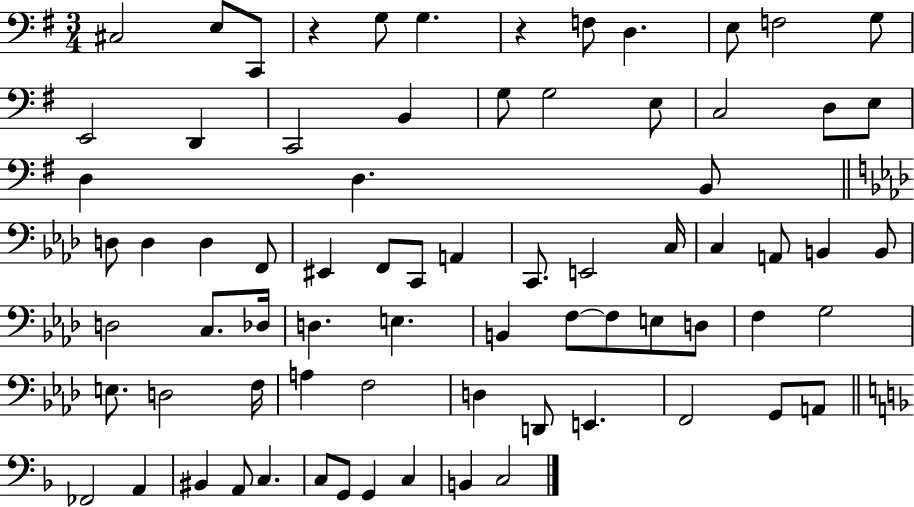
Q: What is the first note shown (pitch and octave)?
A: C#3